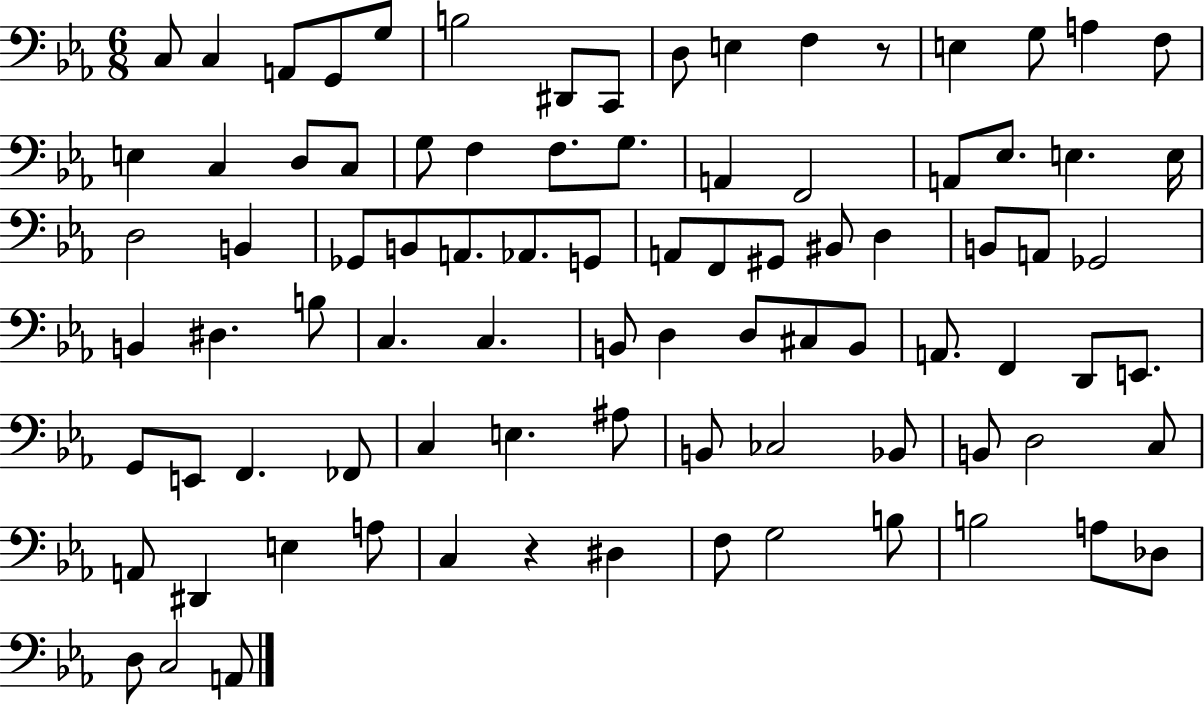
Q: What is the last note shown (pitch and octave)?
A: A2